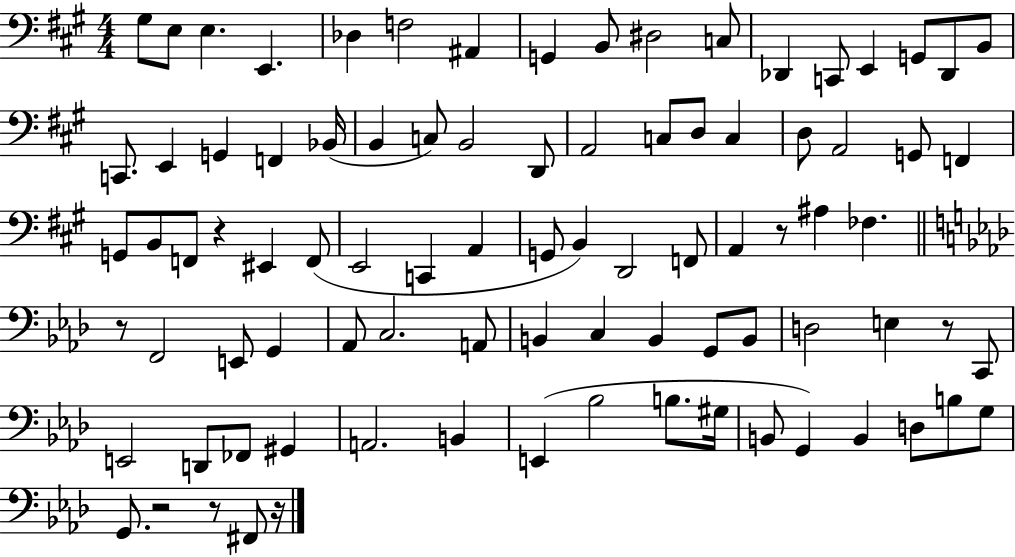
G#3/e E3/e E3/q. E2/q. Db3/q F3/h A#2/q G2/q B2/e D#3/h C3/e Db2/q C2/e E2/q G2/e Db2/e B2/e C2/e. E2/q G2/q F2/q Bb2/s B2/q C3/e B2/h D2/e A2/h C3/e D3/e C3/q D3/e A2/h G2/e F2/q G2/e B2/e F2/e R/q E#2/q F2/e E2/h C2/q A2/q G2/e B2/q D2/h F2/e A2/q R/e A#3/q Fb3/q. R/e F2/h E2/e G2/q Ab2/e C3/h. A2/e B2/q C3/q B2/q G2/e B2/e D3/h E3/q R/e C2/e E2/h D2/e Fb2/e G#2/q A2/h. B2/q E2/q Bb3/h B3/e. G#3/s B2/e G2/q B2/q D3/e B3/e G3/e G2/e. R/h R/e F#2/e R/s